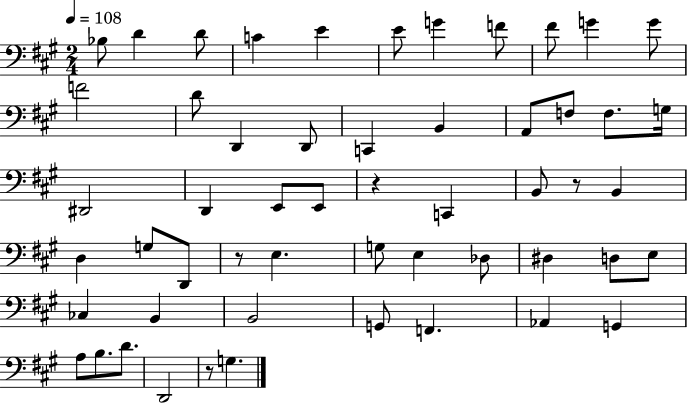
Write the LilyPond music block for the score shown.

{
  \clef bass
  \numericTimeSignature
  \time 2/4
  \key a \major
  \tempo 4 = 108
  bes8 d'4 d'8 | c'4 e'4 | e'8 g'4 f'8 | fis'8 g'4 g'8 | \break f'2 | d'8 d,4 d,8 | c,4 b,4 | a,8 f8 f8. g16 | \break dis,2 | d,4 e,8 e,8 | r4 c,4 | b,8 r8 b,4 | \break d4 g8 d,8 | r8 e4. | g8 e4 des8 | dis4 d8 e8 | \break ces4 b,4 | b,2 | g,8 f,4. | aes,4 g,4 | \break a8 b8. d'8. | d,2 | r8 g4. | \bar "|."
}